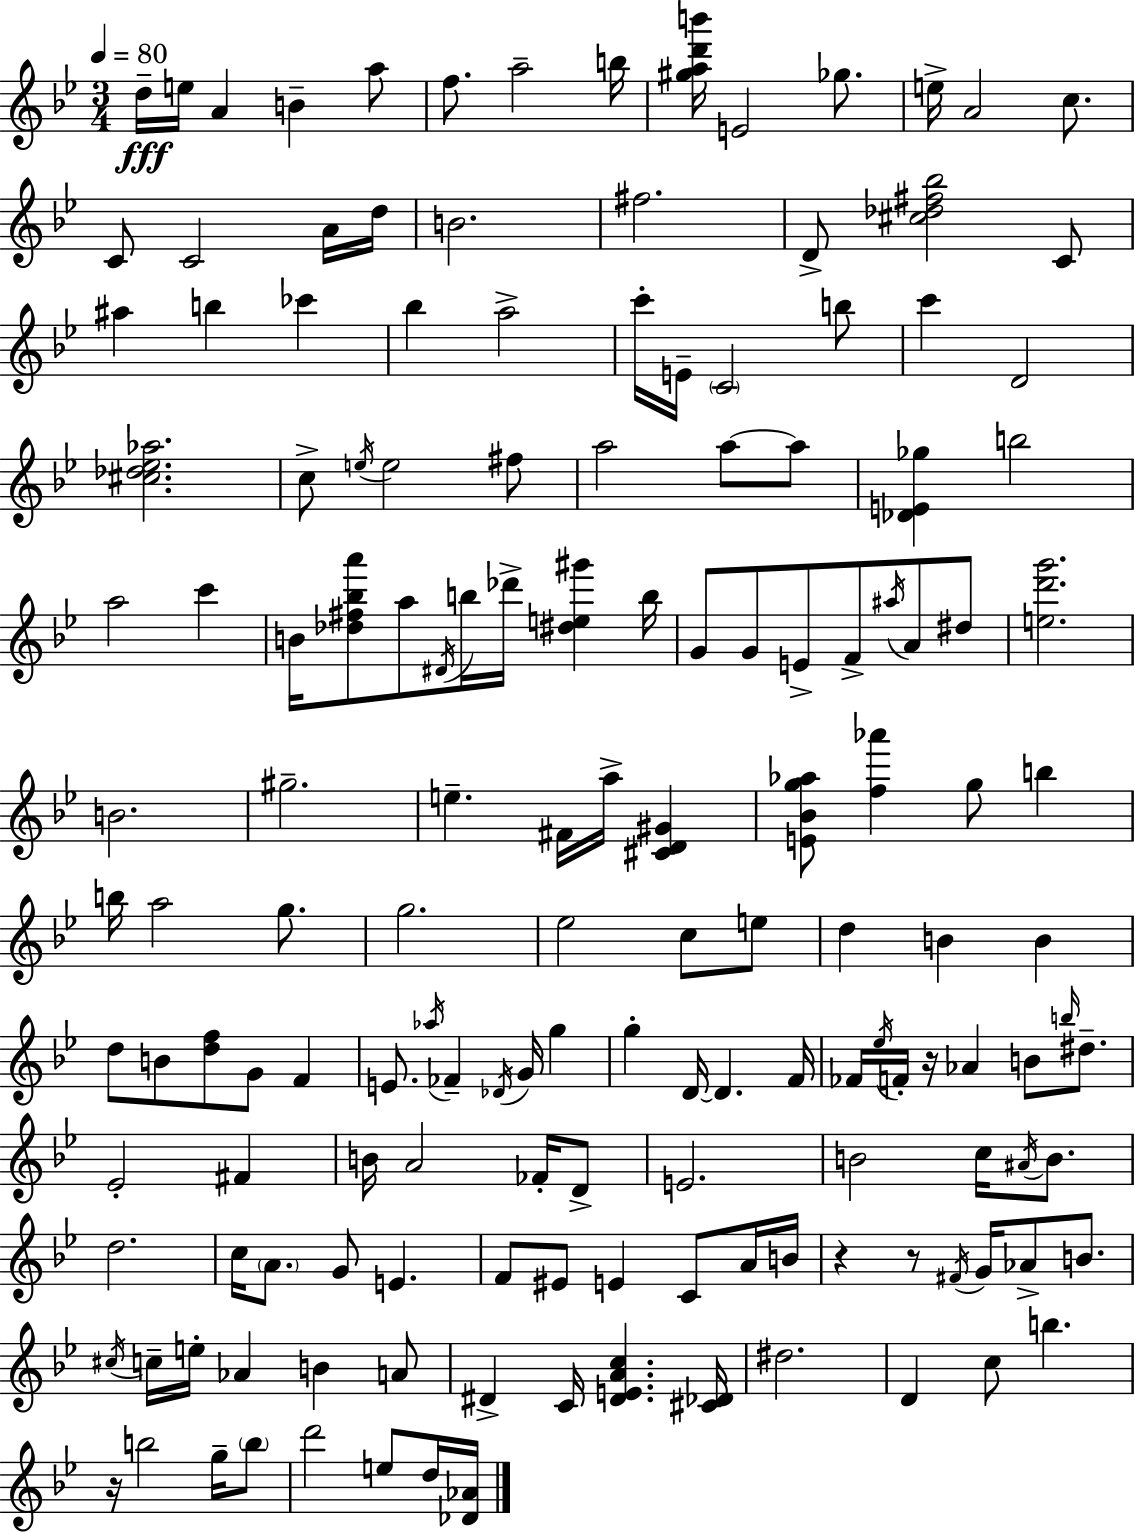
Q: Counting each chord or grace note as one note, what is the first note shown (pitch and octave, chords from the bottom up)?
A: D5